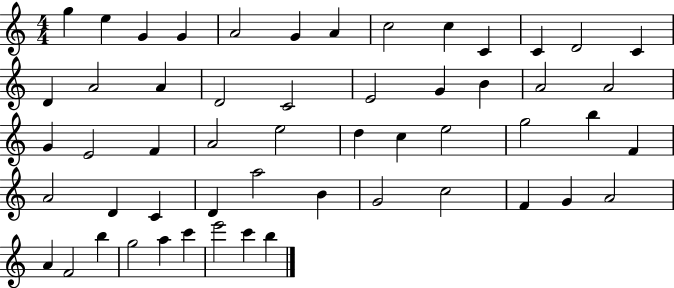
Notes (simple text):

G5/q E5/q G4/q G4/q A4/h G4/q A4/q C5/h C5/q C4/q C4/q D4/h C4/q D4/q A4/h A4/q D4/h C4/h E4/h G4/q B4/q A4/h A4/h G4/q E4/h F4/q A4/h E5/h D5/q C5/q E5/h G5/h B5/q F4/q A4/h D4/q C4/q D4/q A5/h B4/q G4/h C5/h F4/q G4/q A4/h A4/q F4/h B5/q G5/h A5/q C6/q E6/h C6/q B5/q